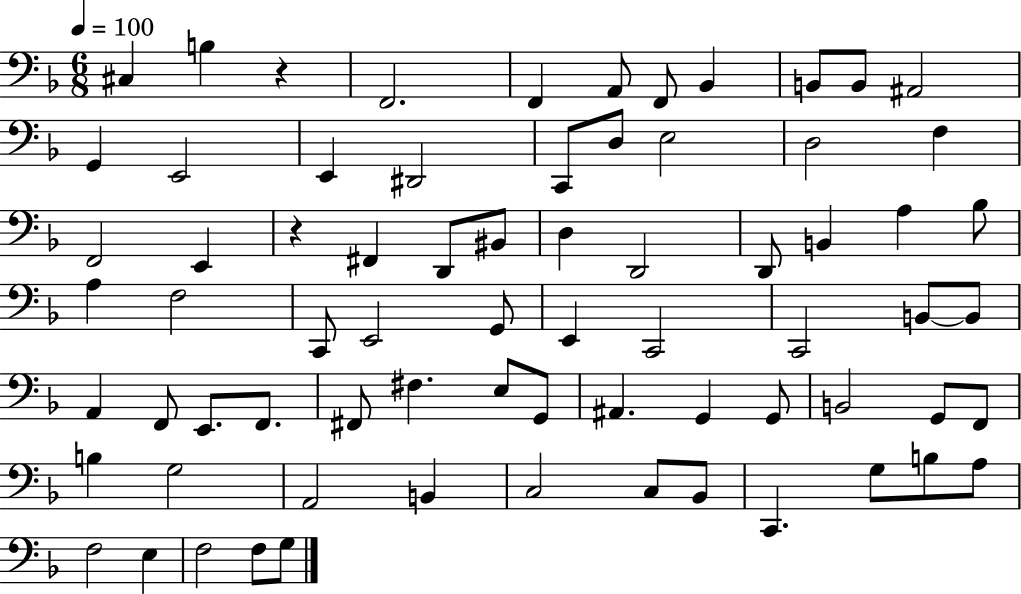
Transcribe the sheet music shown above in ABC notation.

X:1
T:
M:6/8
L:1/8
Q:1/4=100
K:F clef=bass
^C,2 =B,2 z2 | F,,6 | F,,2 A,, F,, B,,2 | =B,, =B,, ^A,,4 |
G,,2 E,,4 | E,,2 ^D,,4 | C,, D, E,4 | D,4 F,2 |
F,,4 E,,2 | z2 ^F,,2 D,, ^B,, | D,2 D,,4 | D,, =B,,2 A,2 _B, |
A,2 F,4 | C,, E,,4 G,, | E,,2 C,,4 | C,,4 =B,,- =B,, |
A,,2 F,, E,,3/2 F,,3/2 | ^F,, ^F,3 E, G,, | ^A,,3 G,,2 G,, | =B,,4 G,, F,, |
=B,2 G,4 | A,,4 =B,,2 | C,4 C, B,, | C,,3 G, =B, A, |
F,4 E,2 | F,4 F, G, |]